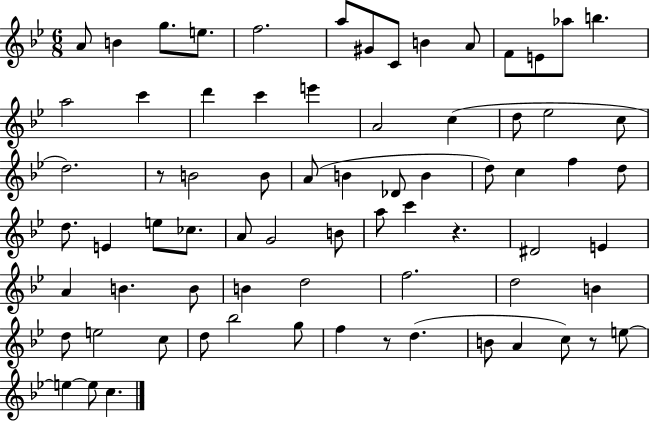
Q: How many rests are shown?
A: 4